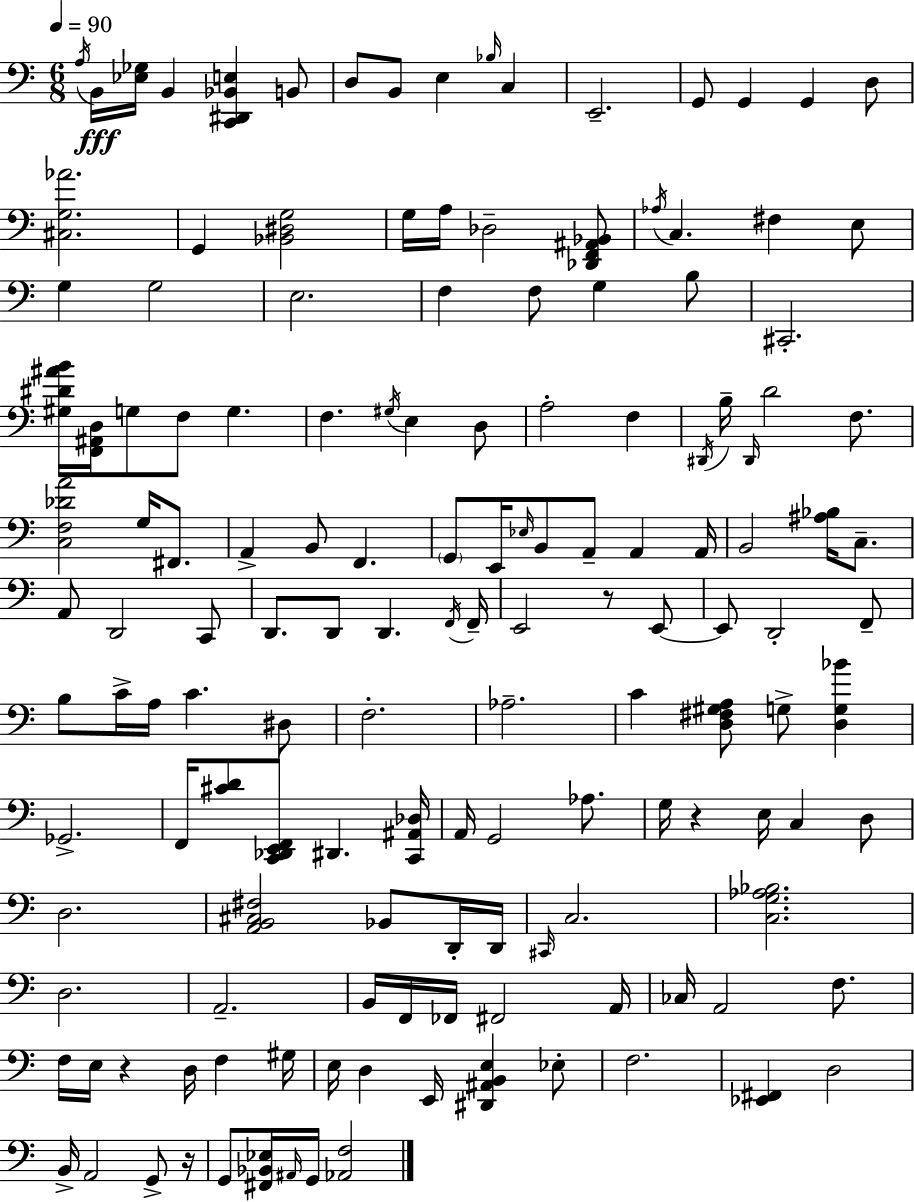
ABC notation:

X:1
T:
M:6/8
L:1/8
Q:1/4=90
K:C clef=bass
{/A,/2} !fff!B,,/2 [_E,_G,]/2 B,,2 [C,,^D,,_B,,=E,]2 =B,, | D, B,, E,2 {_B,/2} C,2 | !tenuto!E,,6 | G,, G,,2 G,,2 D, |
[^C,G,_A]6 | G,,2 [_B,,^D,G,]4 | G,/2 A,/2 !tenuto!_D,4 [_D,,F,,^A,,_B,,] | {/_A,/2} C,3 ^F,2 E, |
G,2 G,4 | E,6 | F,2 F, G,2 B, | .^C,,6 |
[^G,^D^AB]/2 [F,,^A,,=D,]/2 =G, F, =G,3 | F,3 {/^G,/2} E,2 D, | .A,4 F,2 | {/^D,,/2} !tenuto!B,/2 {^D,,/2} =D4 F,3/2 |
[C,F,_DA]4 G,/2 ^F,,3/2 | !accent!A,,2 B,, F,,3 | G,, E,,/2 {_E,/2} B,, !tenuto!A,, A,,2 A,,/2 | B,,4 [^A,_B,]/2 !tenuto!C,3/2 |
A,, D,,4 C,, | D,,3/2 D,, D,,3 {/F,,/2} !tenuto!F,,/2 | E,,4 z E,,- | E,, .D,,4 !tenuto!F,, |
B, !accent!C/2 A,/2 C3 ^D, | .F,6 | !tenuto!_A,6 | C2 [D,^F,^G,A,] !accent!=G, [D,=G,_B]2 |
!accent!_G,,6 | F,,/2 [^CD] [=C,,_D,,E,,F,,] ^D,,3 [=C,,^A,,_D,]/2 | A,,/2 G,,4 _A,3/2 | G,/2 z2 E,/2 C,2 D, |
D,6 | [A,,B,,^C,^F,]4 _B,, .D,,/2 D,,/2 | {^C,,/2} =C,6 | [C,G,_A,_B,]6 |
D,6 | !tenuto!A,,6 | B,,/2 F,,/2 _F,,/2 ^F,,4 A,,/2 | _C,/2 A,,4 F,3/2 |
F,/2 E,/2 z2 D,/2 F,2 ^G,/2 | E,/2 D,2 E,,/2 [^D,,^A,,B,,E,]2 ._E, | F,6 | [_E,,^F,,]2 D,4 |
!accent!B,,/2 A,,4 !accent!G,, z/2 | G,, [^F,,_B,,_E,]/2 {^A,,/2} G,,/2 [_A,,=F,]4 |]